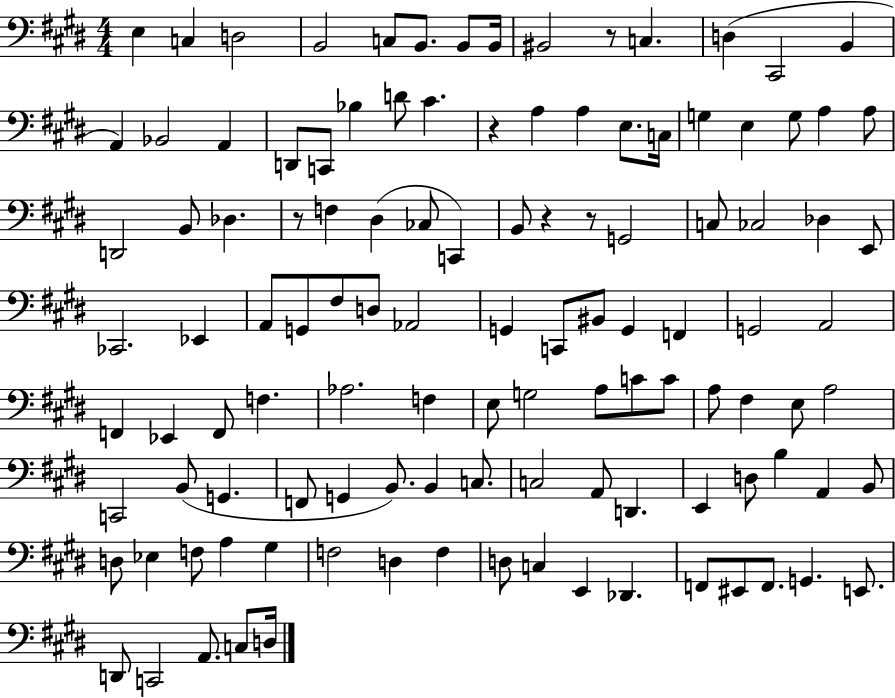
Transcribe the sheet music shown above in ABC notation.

X:1
T:
M:4/4
L:1/8
K:E clef=bass
E,2 =C,2 =D,4 | B,,4 =C, B,,3/2 B,, B,,/2 | ^B,,4 z =C,3 | (=D,2 C,,4 B,,2 |
A,,2) _B,,4 A,,2 | =D,, =C,, _B,2 =D ^C3 | z2 A,2 A,2 E,3/2 =C,/2 | =G,2 E,2 =G, A,2 A, |
=D,,4 B,, _D,3 | z =F,2 (D,2 _C, =C,,2) | B,, z2 z =G,,4 | =C, _C,4 _D,2 E,, |
_C,,6 _E,,2 | A,, =G,, F, =D, _A,,4 | =G,,2 =C,, ^B,, =G,,2 =F,,2 | =G,,4 A,,4 |
=F,,2 _E,,2 =F,, =F,3 | _A,6 =F,2 | E, =G,4 A, =C =C | A, F,2 E, A,4 |
=C,,4 (B,, =G,,3 | =F,, =G,,2 B,,3/2) B,,2 =C,3/2 | =C,4 A,, =D,,3 | E,,2 =D, B,2 A,,2 B,, |
=D, _E,2 =F, A,2 G,2 | =F,4 =D,2 =F,2 | =D, =C,2 E,,2 _D,,3 | =F,, ^E,, =F,,3/2 =G,,3 =E,,3/2 |
=D,, =C,,4 A,,3/2 =C, =D,/2 |]